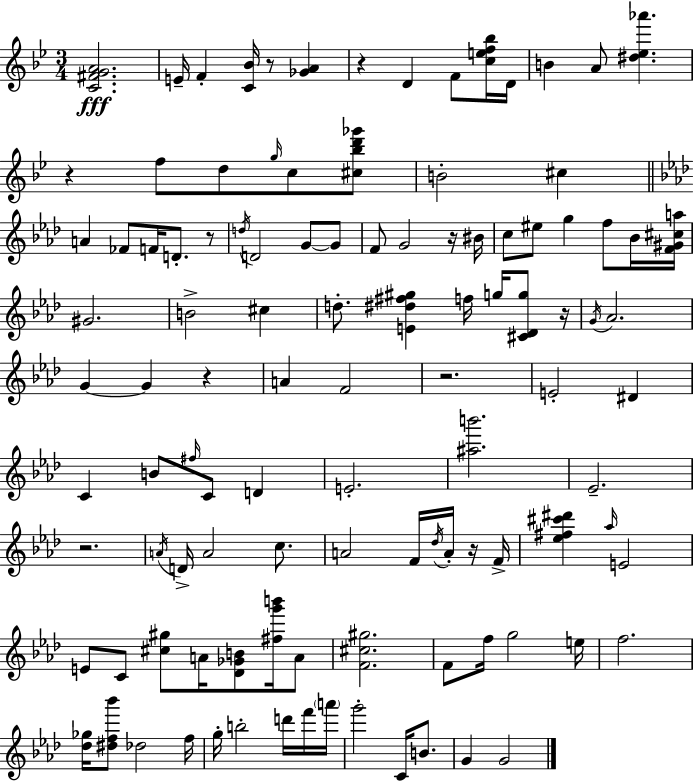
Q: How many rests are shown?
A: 10